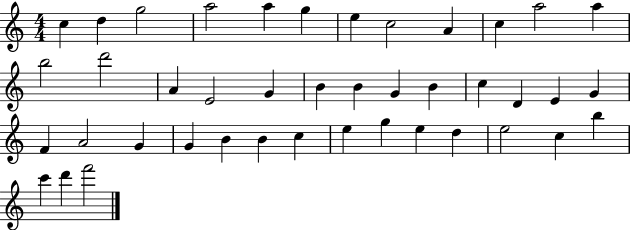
X:1
T:
M:4/4
L:1/8
K:C
c2 d2 g4 | a4 a2 g2 | e2 c4 A2 | c2 a4 a2 |
b4 d'4 | A2 E4 G2 | B2 B2 G2 B2 | c2 D2 E2 G2 |
F2 A4 G2 | G2 B2 B2 c2 | e2 g2 e2 d2 | e4 c2 b2 |
c'2 d'2 f'4 |]